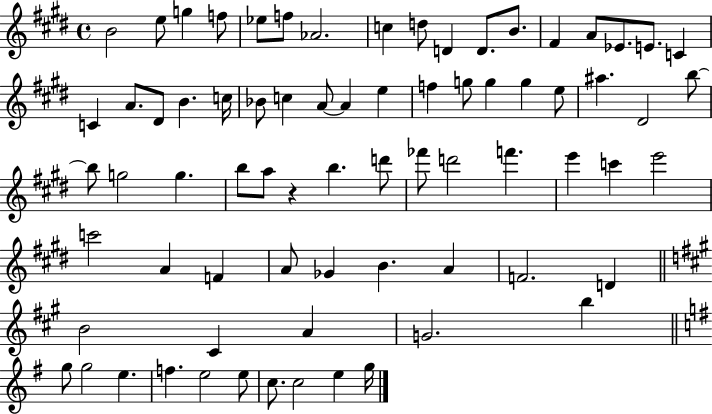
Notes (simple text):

B4/h E5/e G5/q F5/e Eb5/e F5/e Ab4/h. C5/q D5/e D4/q D4/e. B4/e. F#4/q A4/e Eb4/e. E4/e. C4/q C4/q A4/e. D#4/e B4/q. C5/s Bb4/e C5/q A4/e A4/q E5/q F5/q G5/e G5/q G5/q E5/e A#5/q. D#4/h B5/e B5/e G5/h G5/q. B5/e A5/e R/q B5/q. D6/e Fb6/e D6/h F6/q. E6/q C6/q E6/h C6/h A4/q F4/q A4/e Gb4/q B4/q. A4/q F4/h. D4/q B4/h C#4/q A4/q G4/h. B5/q G5/e G5/h E5/q. F5/q. E5/h E5/e C5/e. C5/h E5/q G5/s